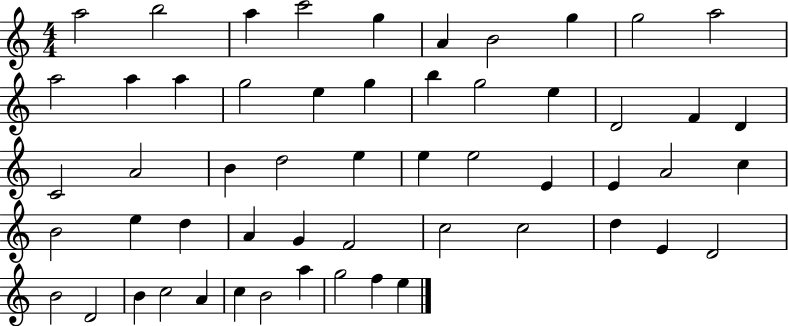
{
  \clef treble
  \numericTimeSignature
  \time 4/4
  \key c \major
  a''2 b''2 | a''4 c'''2 g''4 | a'4 b'2 g''4 | g''2 a''2 | \break a''2 a''4 a''4 | g''2 e''4 g''4 | b''4 g''2 e''4 | d'2 f'4 d'4 | \break c'2 a'2 | b'4 d''2 e''4 | e''4 e''2 e'4 | e'4 a'2 c''4 | \break b'2 e''4 d''4 | a'4 g'4 f'2 | c''2 c''2 | d''4 e'4 d'2 | \break b'2 d'2 | b'4 c''2 a'4 | c''4 b'2 a''4 | g''2 f''4 e''4 | \break \bar "|."
}